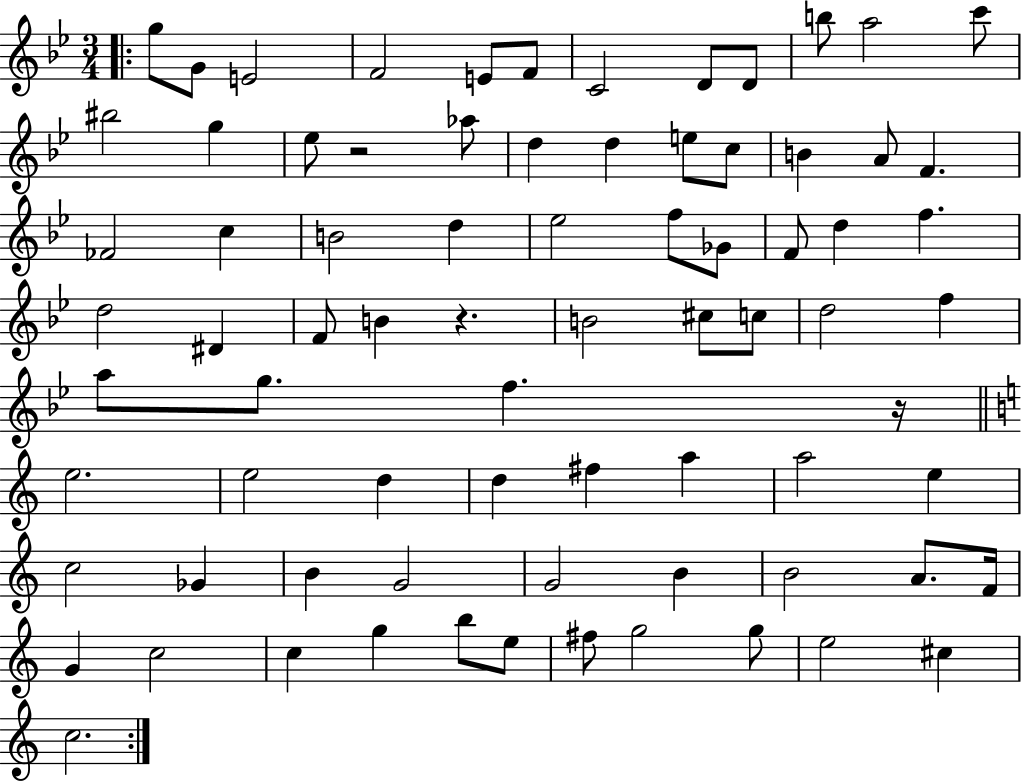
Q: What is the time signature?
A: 3/4